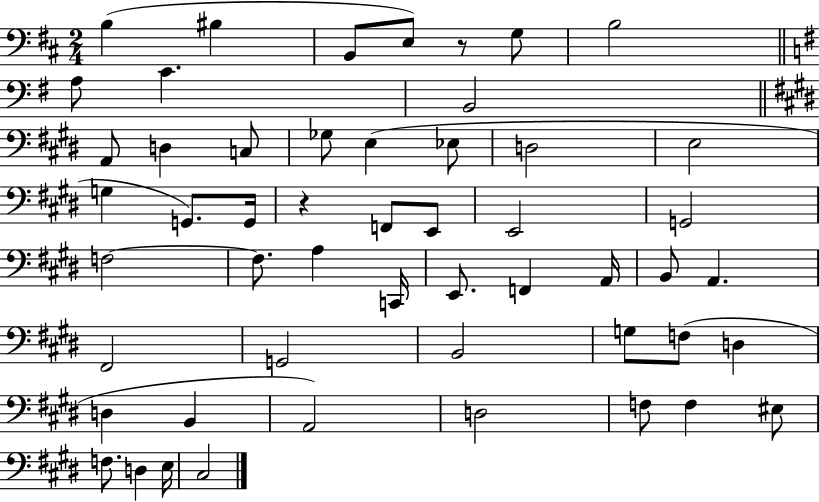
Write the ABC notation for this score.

X:1
T:
M:2/4
L:1/8
K:D clef=bass
(B,2 ^B,2 | B,, E,) z G, | B,4 ||
K:G clef=bass
A, C3 | B,,4 ||
K:E clef=bass
A,, =D,2 =C, | _G, (E,2 _E, | =D,4 | E,4 |
=G,2 =G,,3/2) =G,,/2 | z2 =F,, E,, | E,,4 | =G,,4 |
=F,4- | =F,3/2 A,2 =C,,/2 | E,,3/2 =F,,2 A,,/2 | B,, A,,3 |
F,,4 | =G,,4 | B,,4 | =G, (=F, =D,2 |
=D,2 B,,2 | A,,4) | =D,4 | =F, =F,2 ^E, |
=F,3/2 =D,2 E,/2 | C,4 |]